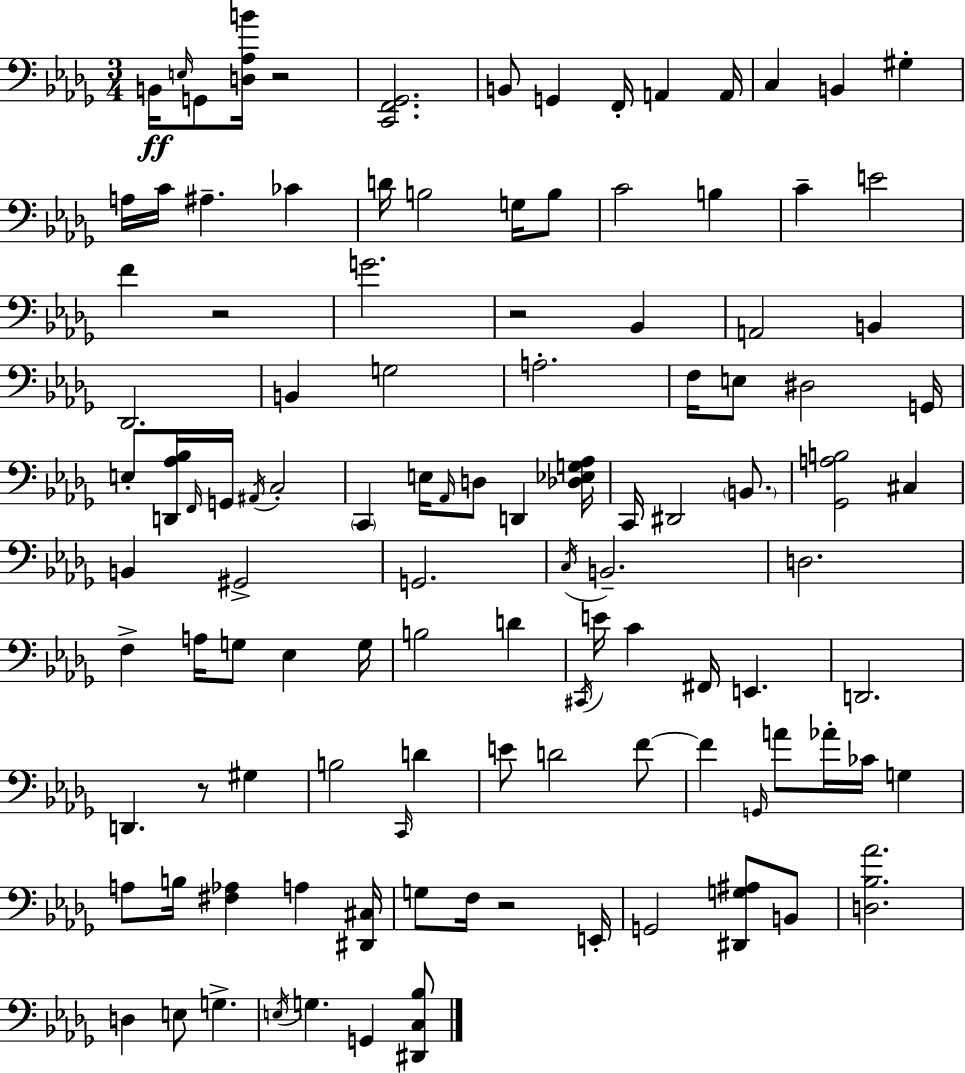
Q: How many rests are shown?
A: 5